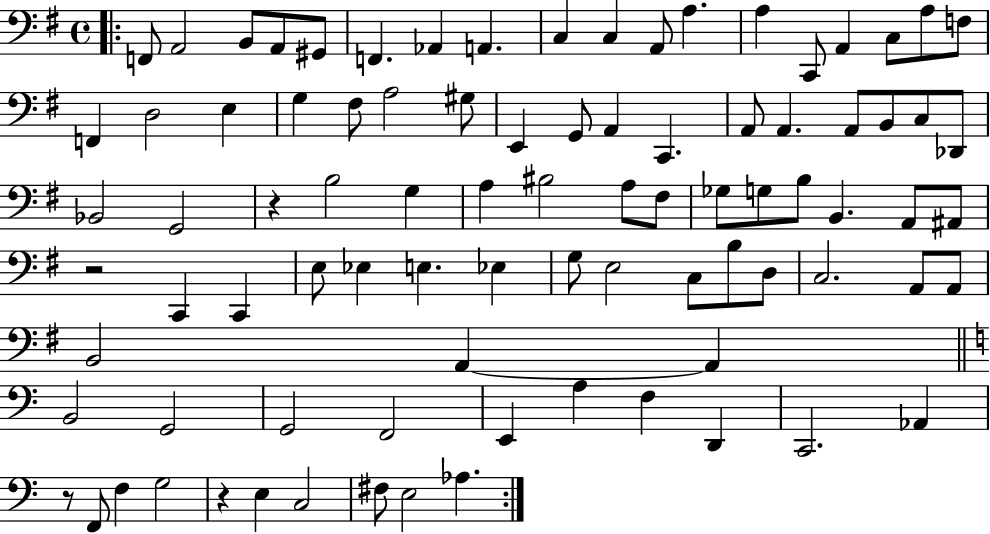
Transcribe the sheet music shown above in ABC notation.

X:1
T:
M:C
L:1/8
K:G clef=bass
|: =F,, A,,4 B,, A,, ^G,, | =F,,3 _A,,2 =A,,3 | C,2 C,2 A,, A,3 | A,2 C,, A,,2 C, A, =F, |
=F,,2 D,4 E,2 | G,2 F, A,4 ^G, | E,,2 G,, A,,2 C,,3 | A,, A,,3 A,, B,, C, _D,, |
_B,,4 G,,4 | z2 B,4 G,2 | A,2 ^B,4 A, F, | _G, =G, B, B,,3 A,, ^A,, |
z4 C,,2 C,,2 | E, _E,2 =E,3 _E,2 | G, E,4 C, B, D, | C,6 A,, A,, |
B,,4 A,,2- A,,2 ||
K:C clef=bass
B,,4 G,,4 | G,,4 F,,4 | E,,2 A,2 F,2 D,,2 | C,,6 _A,,2 |
z F,, F,2 G,4 | z2 E,2 C,4 | ^F, E,4 _A,3 :|